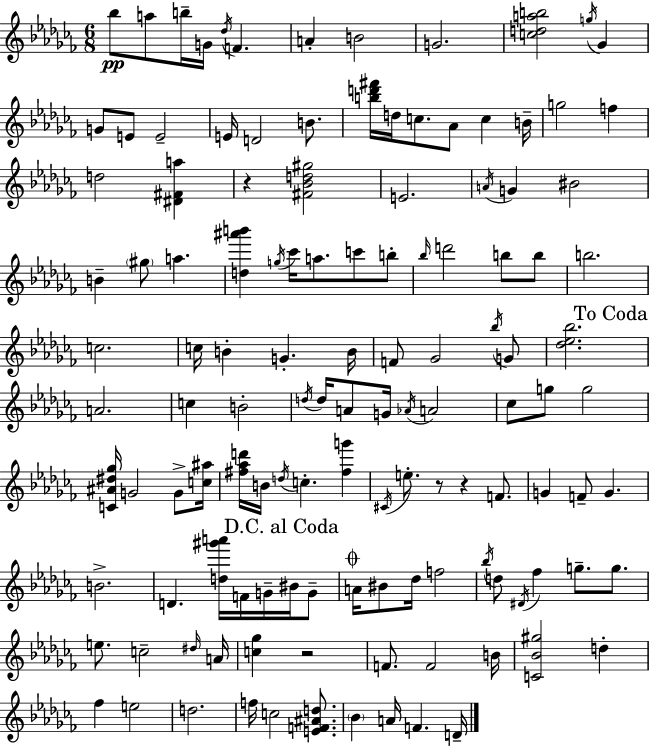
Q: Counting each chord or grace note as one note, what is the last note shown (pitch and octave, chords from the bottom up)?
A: D4